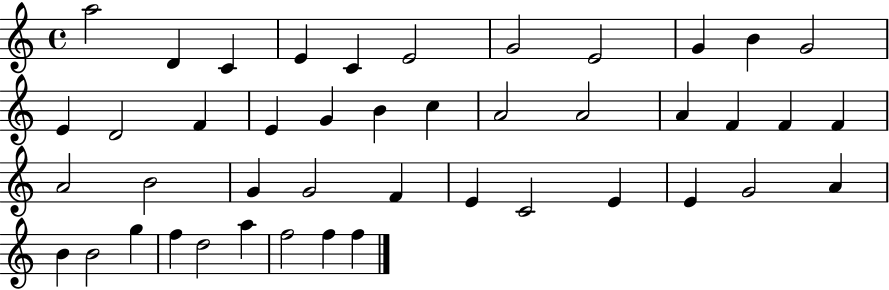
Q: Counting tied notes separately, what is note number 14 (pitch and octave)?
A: F4